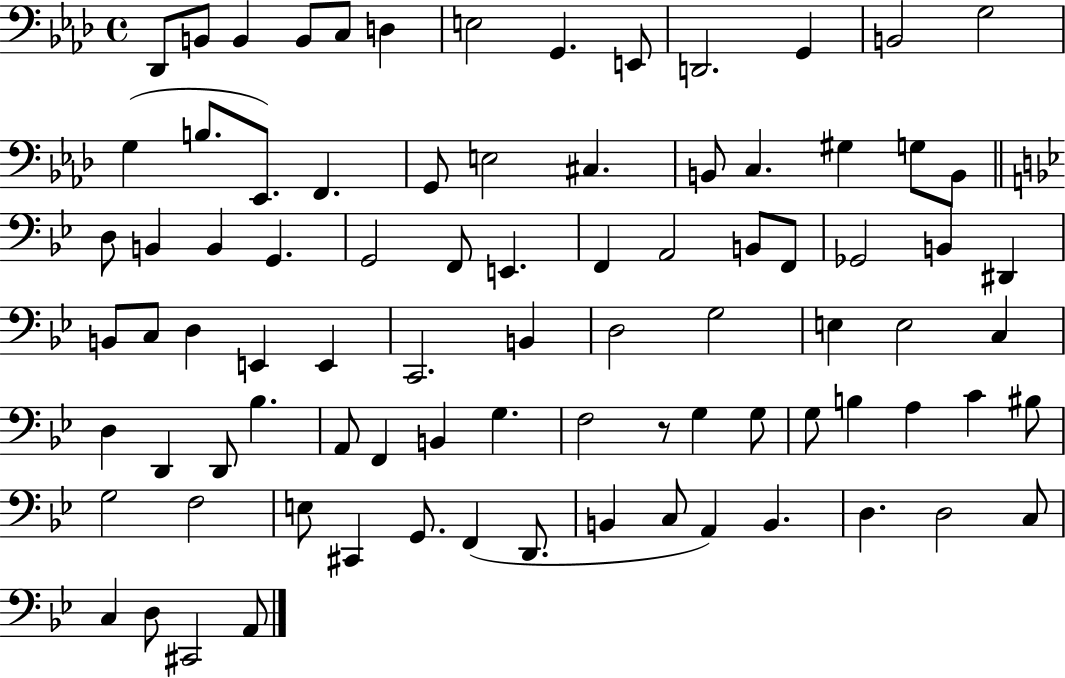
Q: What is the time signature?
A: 4/4